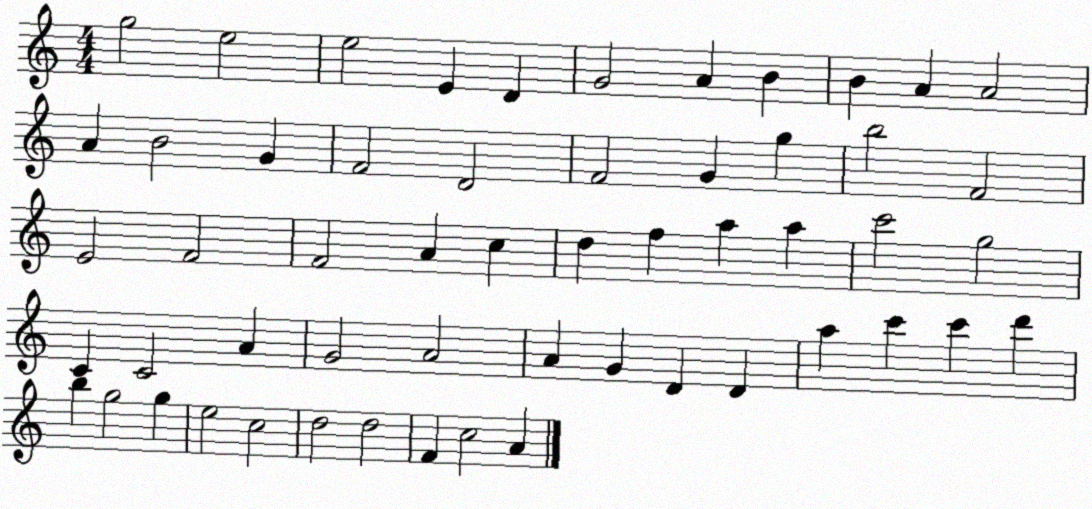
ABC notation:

X:1
T:
M:4/4
L:1/8
K:C
g4 e4 | e4 E2 D2 | G4 A2 B2 | B2 A2 A4 |
A2 B4 G2 | F4 D4 | F4 G2 g2 | b4 F4 |
E4 F4 | F4 A2 c2 | d2 f2 a2 a2 | c'4 g4 |
C2 C4 A2 | G4 A4 | A2 G2 D2 D2 | a2 c'2 c'2 d'2 |
b2 g4 g2 | e4 c4 | d4 d4 | F2 c4 A2 |]